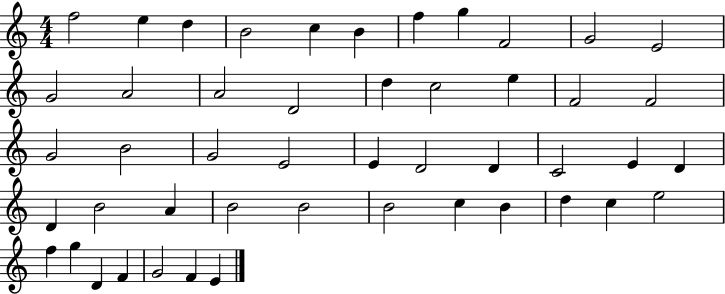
F5/h E5/q D5/q B4/h C5/q B4/q F5/q G5/q F4/h G4/h E4/h G4/h A4/h A4/h D4/h D5/q C5/h E5/q F4/h F4/h G4/h B4/h G4/h E4/h E4/q D4/h D4/q C4/h E4/q D4/q D4/q B4/h A4/q B4/h B4/h B4/h C5/q B4/q D5/q C5/q E5/h F5/q G5/q D4/q F4/q G4/h F4/q E4/q